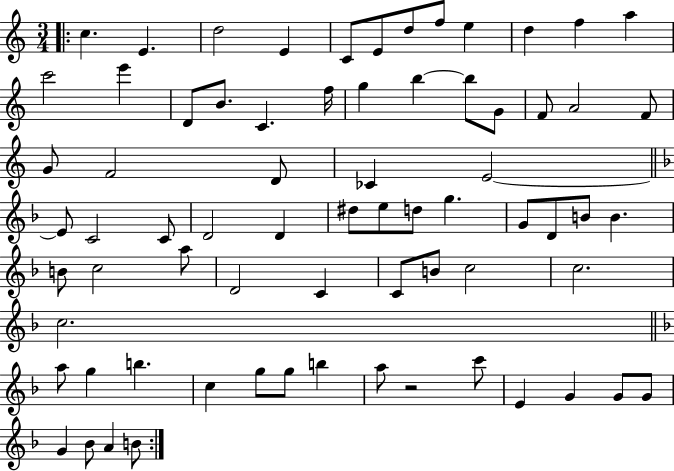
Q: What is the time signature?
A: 3/4